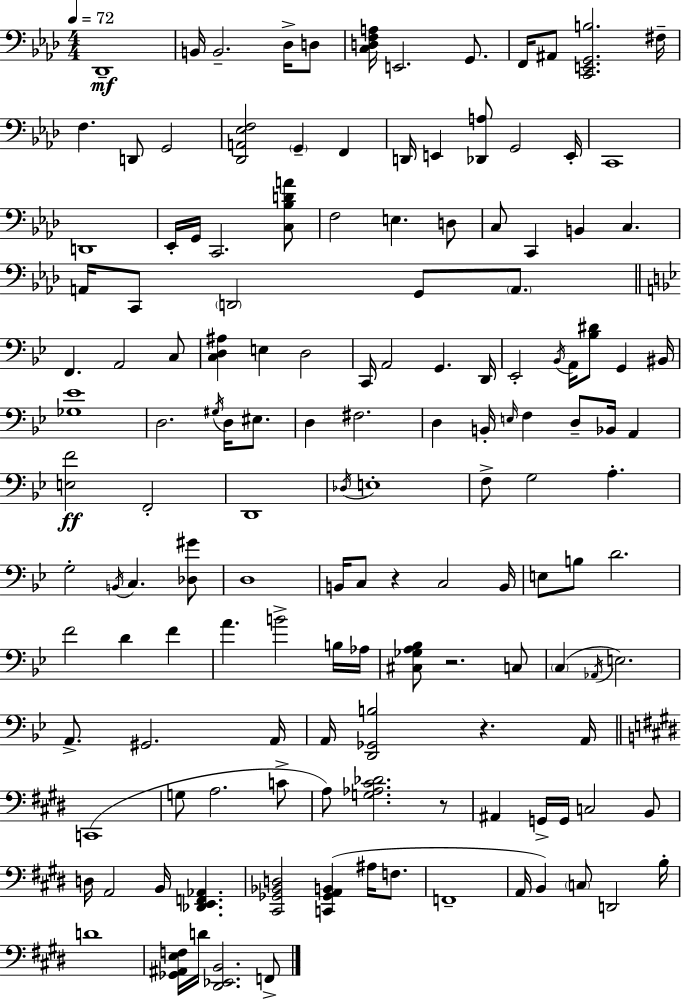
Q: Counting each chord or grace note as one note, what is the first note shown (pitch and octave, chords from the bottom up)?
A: Db2